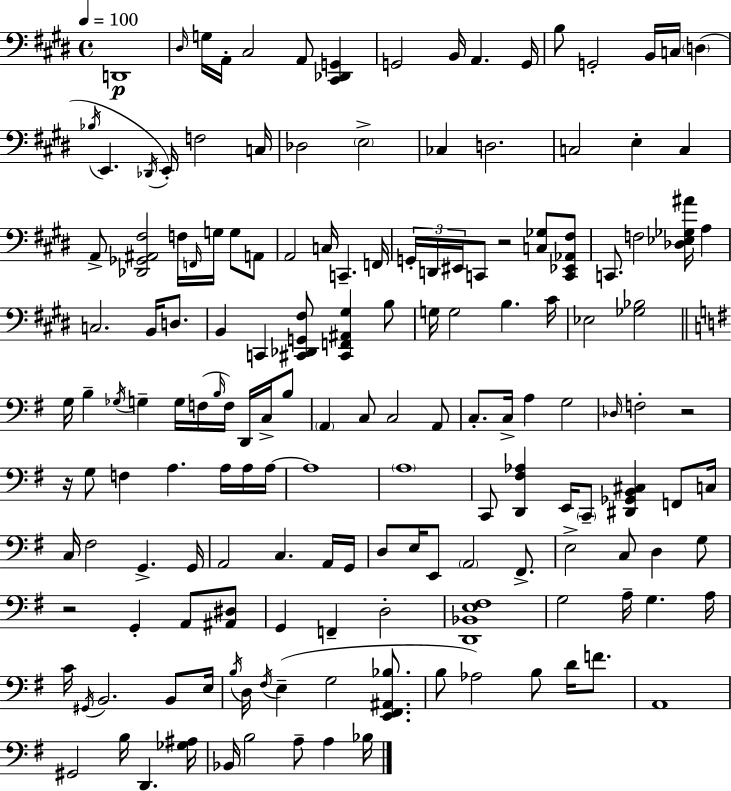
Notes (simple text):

D2/w {D#3/s} G3/s A2/s C#3/h A2/e [C#2,Db2,G2]/q G2/h B2/s A2/q. G2/s B3/e G2/h B2/s C3/s D3/q {Bb3/s} E2/q. {Db2/s} E2/s F3/h C3/s Db3/h E3/h Cb3/q D3/h. C3/h E3/q C3/q A2/e [Db2,Gb2,A#2,F#3]/h F3/s {F2/s} G3/s G3/e A2/e A2/h C3/s C2/q. F2/s 3(G2/s D2/s E#2/s) C2/e R/h [C3,Gb3]/e [C2,Eb2,Ab2,F#3]/e C2/e. F3/h [Db3,Eb3,Gb3,A#4]/s A3/q C3/h. B2/s D3/e. B2/q C2/q [C#2,Db2,G2,F#3]/e [C#2,F2,A#2,G#3]/q B3/e G3/s G3/h B3/q. C#4/s Eb3/h [Gb3,Bb3]/h G3/s B3/q {Gb3/s} G3/q G3/s F3/s {B3/s} F3/s D2/s C3/s B3/e A2/q C3/e C3/h A2/e C3/e. C3/s A3/q G3/h {Db3/s} F3/h R/h R/s G3/e F3/q A3/q. A3/s A3/s A3/s A3/w A3/w C2/e [D2,F#3,Ab3]/q E2/s C2/e [D#2,Gb2,B2,C#3]/q F2/e C3/s C3/s F#3/h G2/q. G2/s A2/h C3/q. A2/s G2/s D3/e E3/s E2/e A2/h F#2/e. E3/h C3/e D3/q G3/e R/h G2/q A2/e [A#2,D#3]/e G2/q F2/q D3/h [D2,Bb2,E3,F#3]/w G3/h A3/s G3/q. A3/s C4/s {G#2/s} B2/h. B2/e E3/s {B3/s} D3/s {F#3/s} E3/q G3/h [E2,F#2,A#2,Bb3]/e. B3/e Ab3/h B3/e D4/s F4/e. A2/w G#2/h B3/s D2/q. [Gb3,A#3]/s Bb2/s B3/h A3/e A3/q Bb3/s